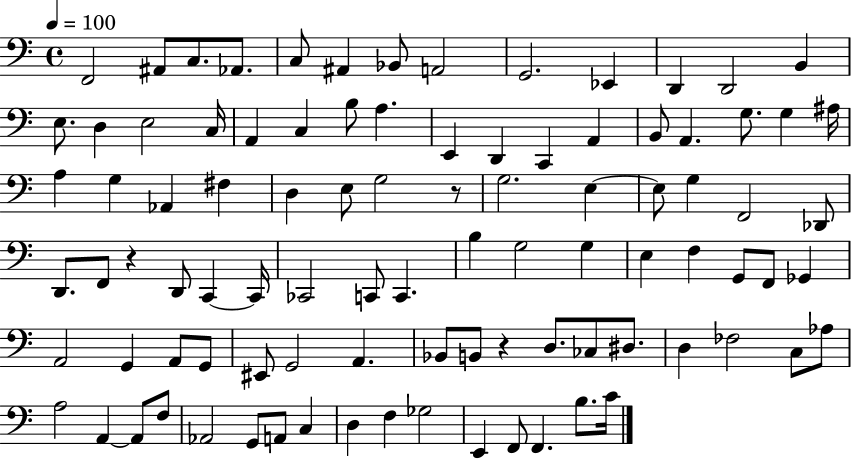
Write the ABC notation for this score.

X:1
T:
M:C
L:1/8
Q:1/4=100
K:C clef=bass
F,,4 ^A,, C,3/2 _A,,3/2 | C, ^A,,2 _B,, =A,,4 | G,,6 _E,,2 | D,,2 D,,4 B,,2 |
E,3/2 D,2 E,4 C,/2 | A,,2 C,2 B, A,3 | E,,2 D,,2 C,,2 A,,2 | B,, A,,3 G,3/2 G,2 ^A,/2 |
A,2 G,2 _A,,2 ^F,2 | D,2 E, G,4 z | G,6 E,2- | E, G,2 F,,4 _D,, |
D,,3/2 F,, z2 D,, C,,2- C,,/2 | _C,,4 =C,, =C,,3 | B,2 G,4 G,2 | E,2 F,2 G,, F,, _G,,2 |
A,,4 G,,2 A,, G,, | ^E,, G,,4 A,,3 | _B,, =B,, z2 D,3/2 _C, ^D,3/2 | D,2 _F,4 C, _A, |
A,4 A,,2- A,, F, | _A,,4 G,, =A,, C,2 | D,2 F,2 _G,4 | E,,2 F,, F,,3 B,3/2 C/2 |]